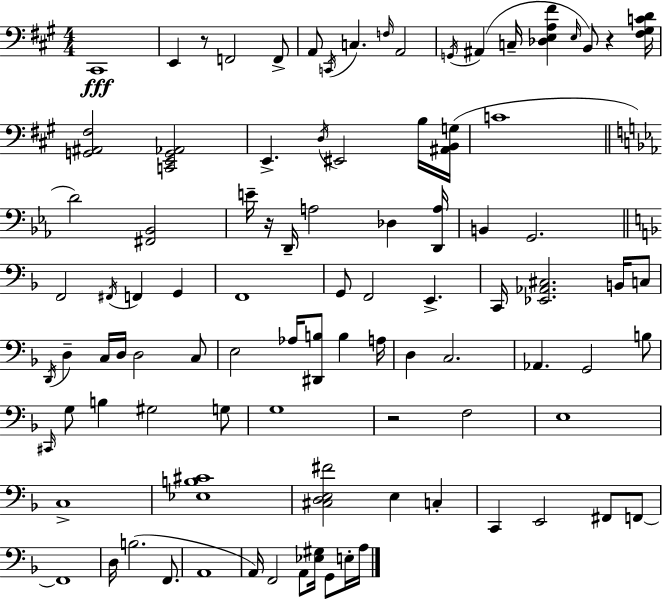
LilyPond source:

{
  \clef bass
  \numericTimeSignature
  \time 4/4
  \key a \major
  cis,1\fff | e,4 r8 f,2 f,8-> | a,8 \acciaccatura { c,16 } c4. \grace { f16 } a,2 | \acciaccatura { g,16 } ais,4( c16-- <des e a fis'>4 \grace { e16 } b,8) r4 <fis gis c' d'>16 | \break <g, ais, fis>2 <c, e, g, aes,>2 | e,4.-> \acciaccatura { d16 } eis,2 b16 <ais, b, g>16( | c'1 | \bar "||" \break \key ees \major d'2) <fis, bes,>2 | e'16-- r16 d,16-- a2 des4 <d, a>16 | b,4 g,2. | \bar "||" \break \key d \minor f,2 \acciaccatura { fis,16 } f,4 g,4 | f,1 | g,8 f,2 e,4.-> | c,16 <ees, aes, cis>2. b,16 c8 | \break \acciaccatura { d,16 } d4-- c16 d16 d2 c8 | e2 aes16 <dis, b>8 b4 a16 | d4 c2. | aes,4. g,2 b8 | \break \grace { cis,16 } g8 b4 gis2 g8 | g1 | r2 f2 | e1 | \break c1-> | <ees b cis'>1 | <cis d e fis'>2 e4 c4-. | c,4 e,2 fis,8 f,8~ | \break f,1 | d16 b2.( f,8. | a,1 | a,16) f,2 a,8 <ees gis>16 g,8 e16-. a16 | \break \bar "|."
}